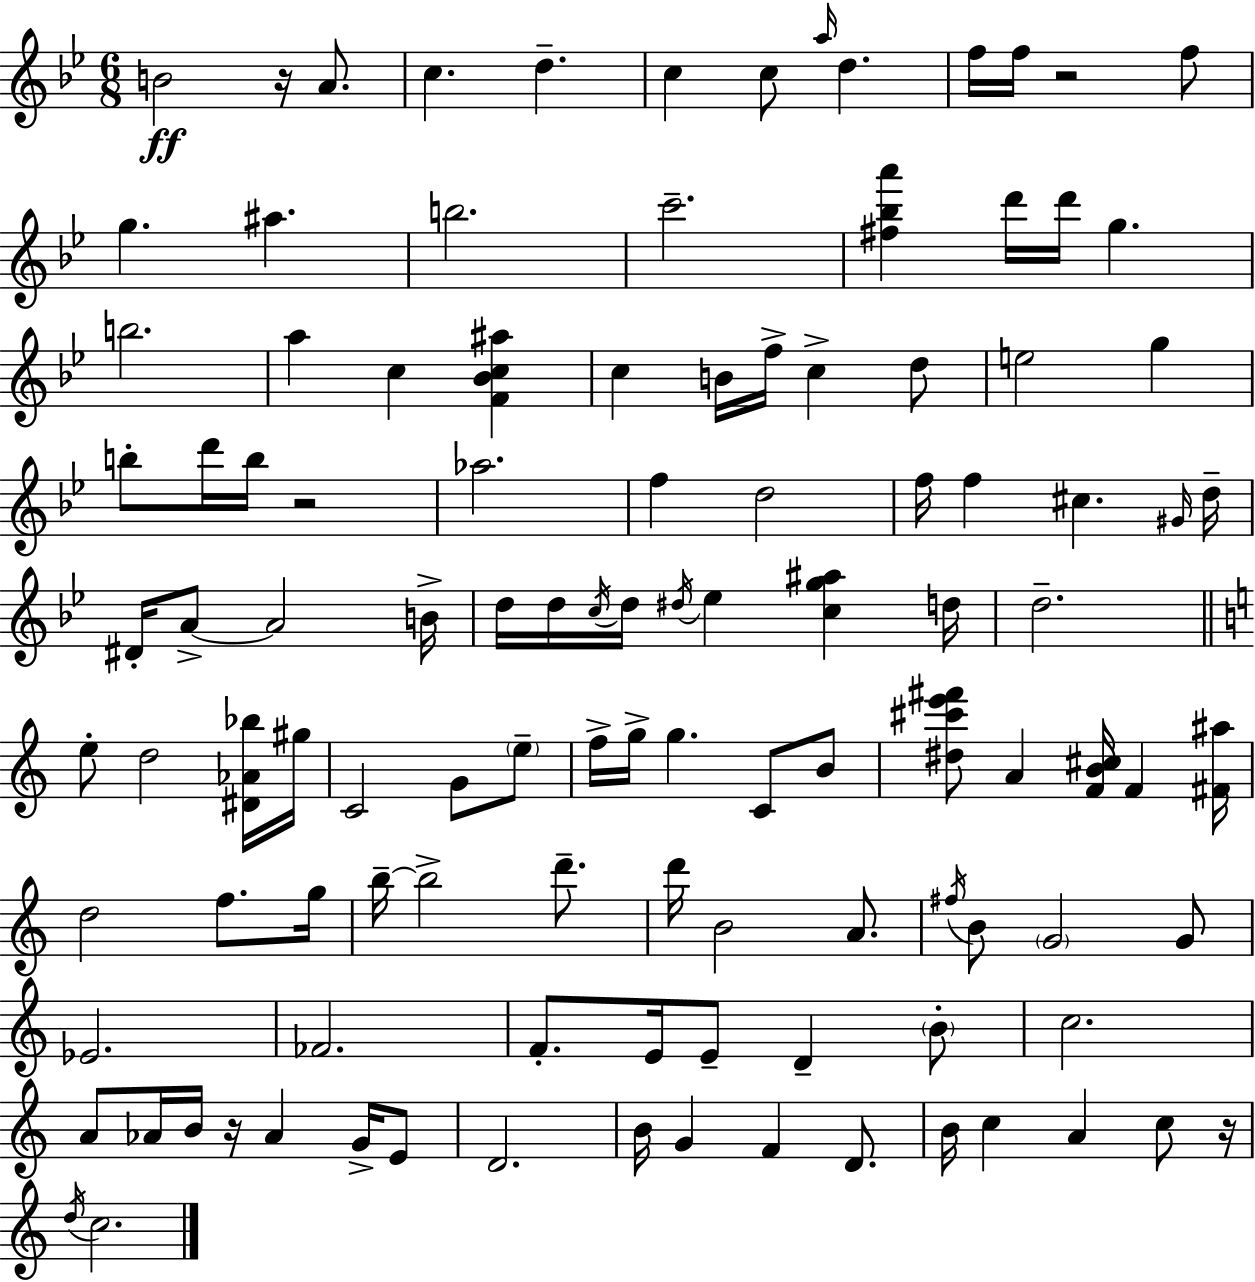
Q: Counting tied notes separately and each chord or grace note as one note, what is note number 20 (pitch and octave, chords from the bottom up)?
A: B5